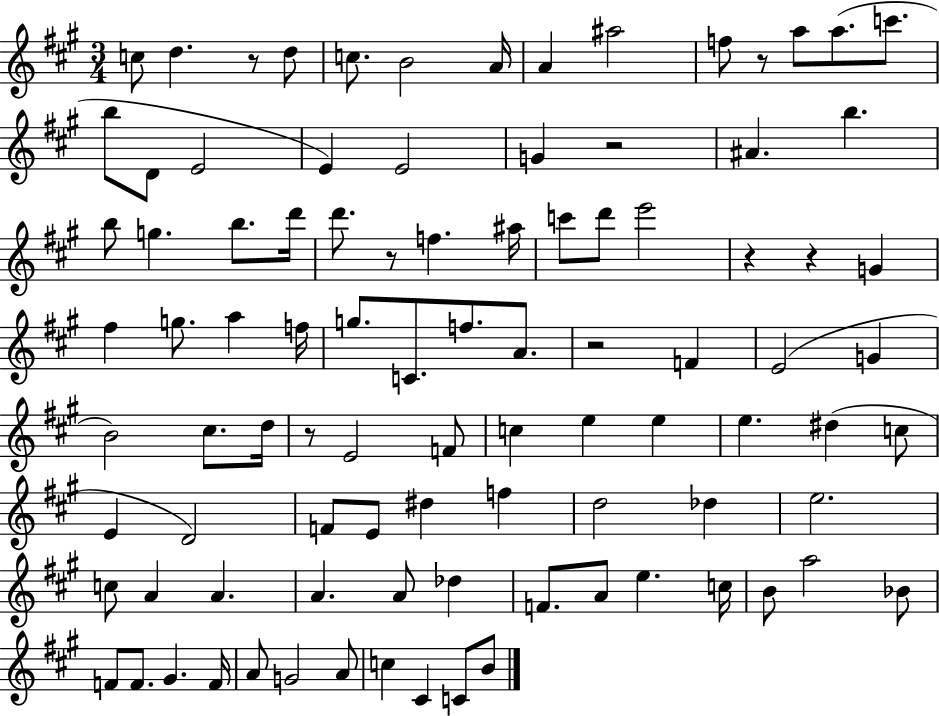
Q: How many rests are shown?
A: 8